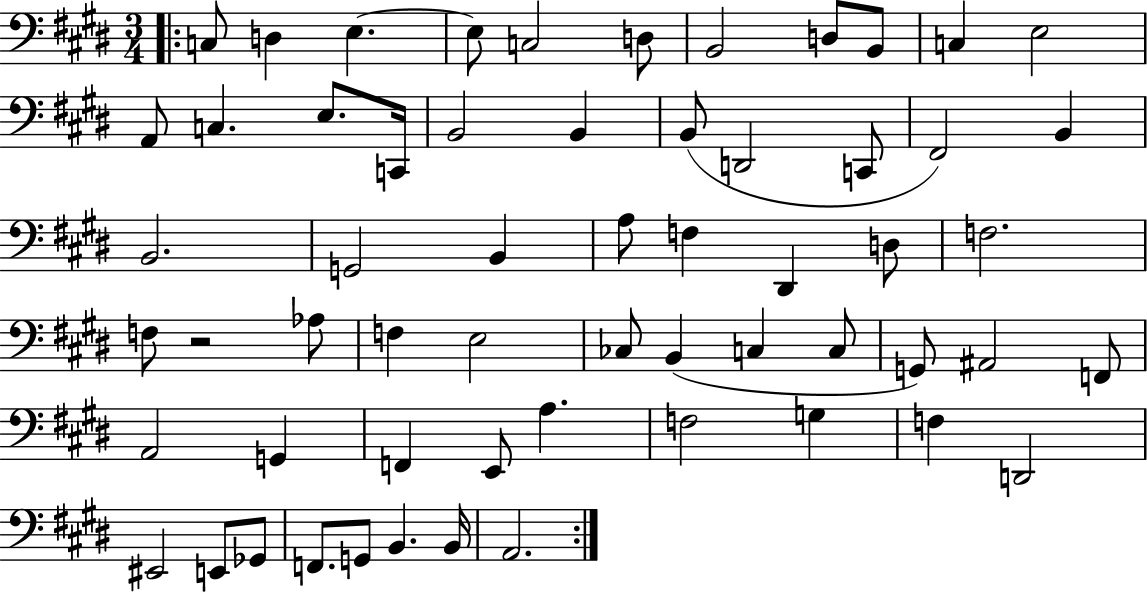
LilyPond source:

{
  \clef bass
  \numericTimeSignature
  \time 3/4
  \key e \major
  \repeat volta 2 { \bar ".|:" c8 d4 e4.~ | e8 c2 d8 | b,2 d8 b,8 | c4 e2 | \break a,8 c4. e8. c,16 | b,2 b,4 | b,8( d,2 c,8 | fis,2) b,4 | \break b,2. | g,2 b,4 | a8 f4 dis,4 d8 | f2. | \break f8 r2 aes8 | f4 e2 | ces8 b,4( c4 c8 | g,8) ais,2 f,8 | \break a,2 g,4 | f,4 e,8 a4. | f2 g4 | f4 d,2 | \break eis,2 e,8 ges,8 | f,8. g,8 b,4. b,16 | a,2. | }
}